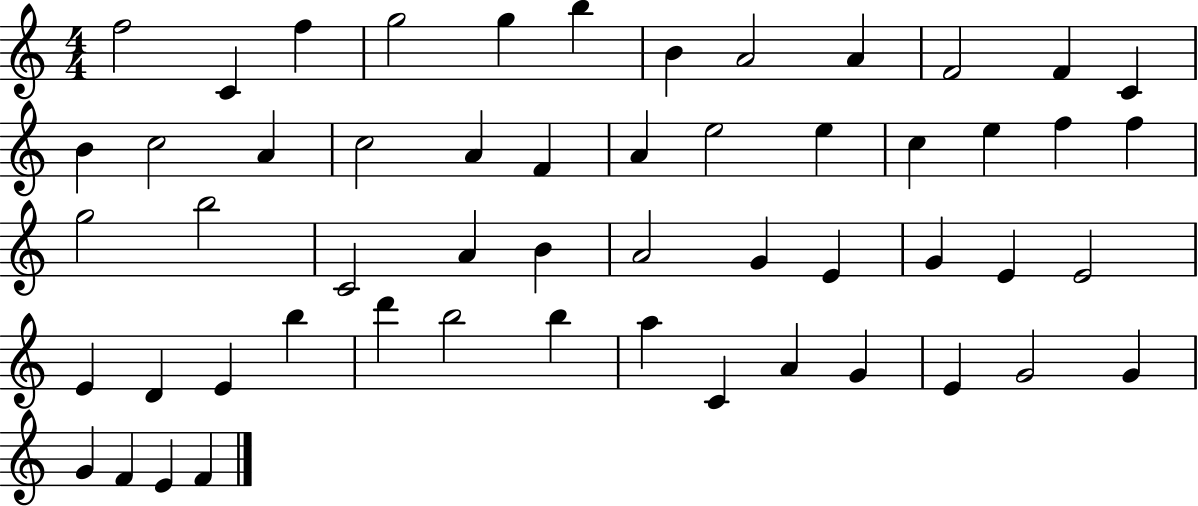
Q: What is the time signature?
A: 4/4